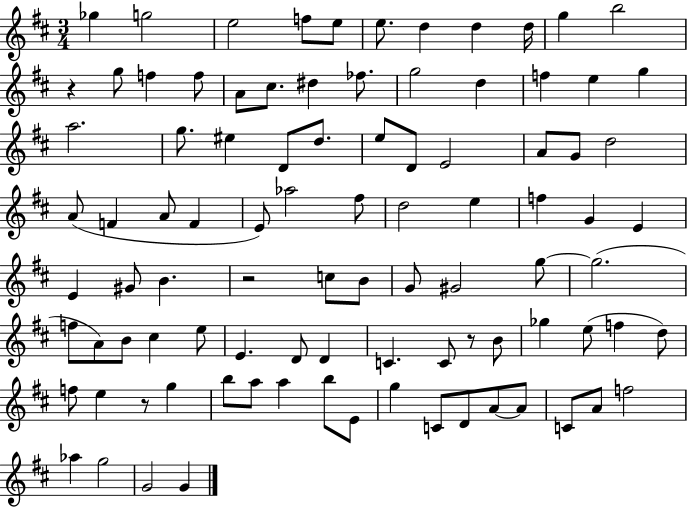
Gb5/q G5/h E5/h F5/e E5/e E5/e. D5/q D5/q D5/s G5/q B5/h R/q G5/e F5/q F5/e A4/e C#5/e. D#5/q Fb5/e. G5/h D5/q F5/q E5/q G5/q A5/h. G5/e. E#5/q D4/e D5/e. E5/e D4/e E4/h A4/e G4/e D5/h A4/e F4/q A4/e F4/q E4/e Ab5/h F#5/e D5/h E5/q F5/q G4/q E4/q E4/q G#4/e B4/q. R/h C5/e B4/e G4/e G#4/h G5/e G5/h. F5/e A4/e B4/e C#5/q E5/e E4/q. D4/e D4/q C4/q. C4/e R/e B4/e Gb5/q E5/e F5/q D5/e F5/e E5/q R/e G5/q B5/e A5/e A5/q B5/e E4/e G5/q C4/e D4/e A4/e A4/e C4/e A4/e F5/h Ab5/q G5/h G4/h G4/q